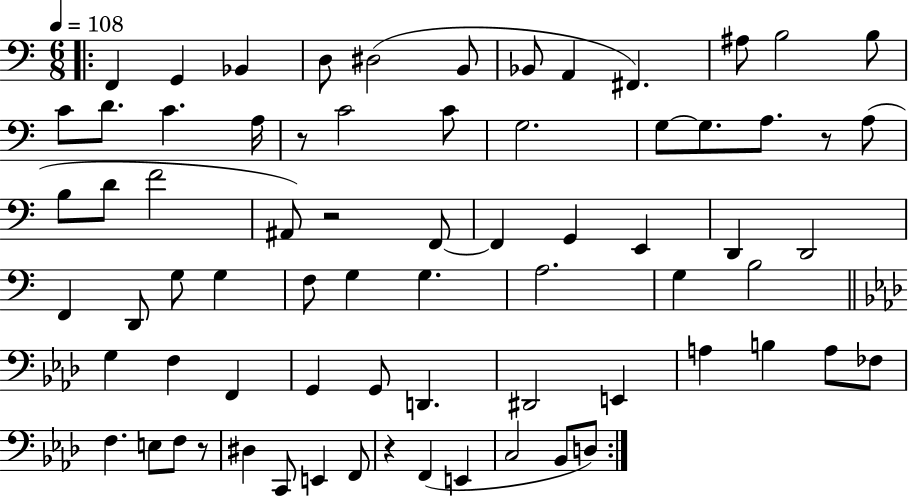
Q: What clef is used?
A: bass